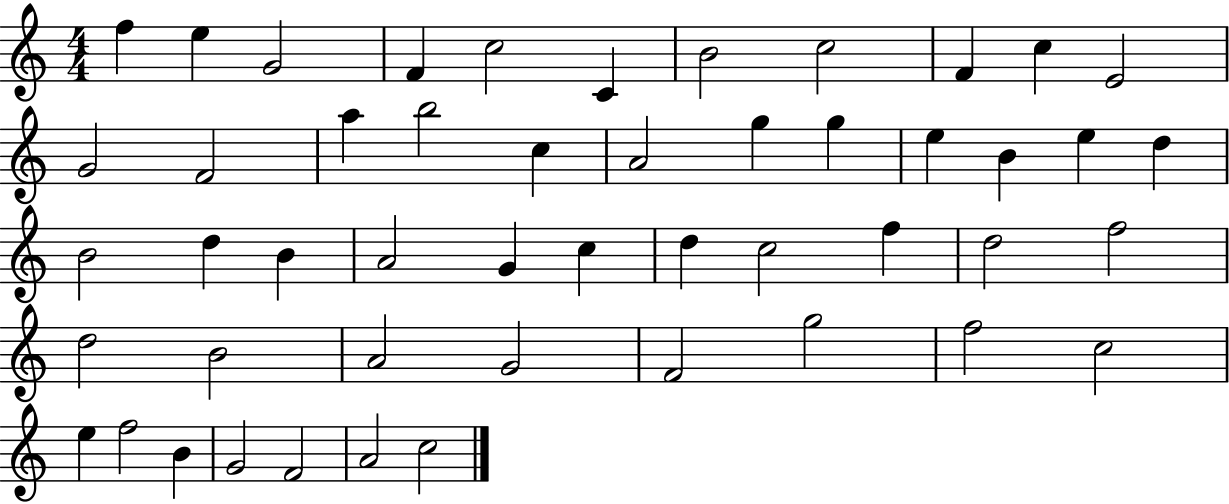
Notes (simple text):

F5/q E5/q G4/h F4/q C5/h C4/q B4/h C5/h F4/q C5/q E4/h G4/h F4/h A5/q B5/h C5/q A4/h G5/q G5/q E5/q B4/q E5/q D5/q B4/h D5/q B4/q A4/h G4/q C5/q D5/q C5/h F5/q D5/h F5/h D5/h B4/h A4/h G4/h F4/h G5/h F5/h C5/h E5/q F5/h B4/q G4/h F4/h A4/h C5/h